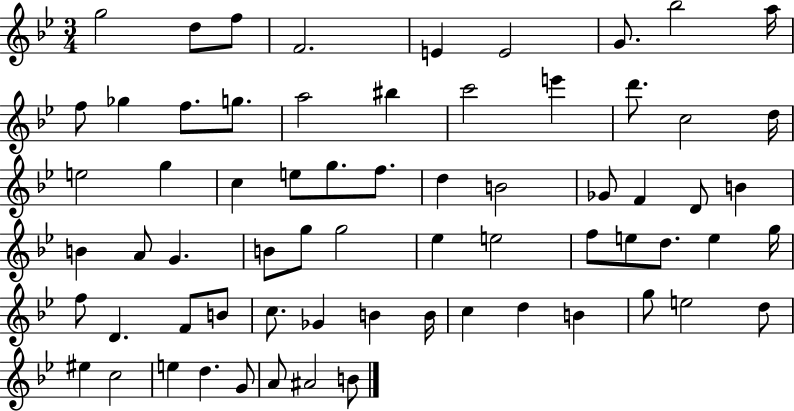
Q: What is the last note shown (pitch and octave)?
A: B4